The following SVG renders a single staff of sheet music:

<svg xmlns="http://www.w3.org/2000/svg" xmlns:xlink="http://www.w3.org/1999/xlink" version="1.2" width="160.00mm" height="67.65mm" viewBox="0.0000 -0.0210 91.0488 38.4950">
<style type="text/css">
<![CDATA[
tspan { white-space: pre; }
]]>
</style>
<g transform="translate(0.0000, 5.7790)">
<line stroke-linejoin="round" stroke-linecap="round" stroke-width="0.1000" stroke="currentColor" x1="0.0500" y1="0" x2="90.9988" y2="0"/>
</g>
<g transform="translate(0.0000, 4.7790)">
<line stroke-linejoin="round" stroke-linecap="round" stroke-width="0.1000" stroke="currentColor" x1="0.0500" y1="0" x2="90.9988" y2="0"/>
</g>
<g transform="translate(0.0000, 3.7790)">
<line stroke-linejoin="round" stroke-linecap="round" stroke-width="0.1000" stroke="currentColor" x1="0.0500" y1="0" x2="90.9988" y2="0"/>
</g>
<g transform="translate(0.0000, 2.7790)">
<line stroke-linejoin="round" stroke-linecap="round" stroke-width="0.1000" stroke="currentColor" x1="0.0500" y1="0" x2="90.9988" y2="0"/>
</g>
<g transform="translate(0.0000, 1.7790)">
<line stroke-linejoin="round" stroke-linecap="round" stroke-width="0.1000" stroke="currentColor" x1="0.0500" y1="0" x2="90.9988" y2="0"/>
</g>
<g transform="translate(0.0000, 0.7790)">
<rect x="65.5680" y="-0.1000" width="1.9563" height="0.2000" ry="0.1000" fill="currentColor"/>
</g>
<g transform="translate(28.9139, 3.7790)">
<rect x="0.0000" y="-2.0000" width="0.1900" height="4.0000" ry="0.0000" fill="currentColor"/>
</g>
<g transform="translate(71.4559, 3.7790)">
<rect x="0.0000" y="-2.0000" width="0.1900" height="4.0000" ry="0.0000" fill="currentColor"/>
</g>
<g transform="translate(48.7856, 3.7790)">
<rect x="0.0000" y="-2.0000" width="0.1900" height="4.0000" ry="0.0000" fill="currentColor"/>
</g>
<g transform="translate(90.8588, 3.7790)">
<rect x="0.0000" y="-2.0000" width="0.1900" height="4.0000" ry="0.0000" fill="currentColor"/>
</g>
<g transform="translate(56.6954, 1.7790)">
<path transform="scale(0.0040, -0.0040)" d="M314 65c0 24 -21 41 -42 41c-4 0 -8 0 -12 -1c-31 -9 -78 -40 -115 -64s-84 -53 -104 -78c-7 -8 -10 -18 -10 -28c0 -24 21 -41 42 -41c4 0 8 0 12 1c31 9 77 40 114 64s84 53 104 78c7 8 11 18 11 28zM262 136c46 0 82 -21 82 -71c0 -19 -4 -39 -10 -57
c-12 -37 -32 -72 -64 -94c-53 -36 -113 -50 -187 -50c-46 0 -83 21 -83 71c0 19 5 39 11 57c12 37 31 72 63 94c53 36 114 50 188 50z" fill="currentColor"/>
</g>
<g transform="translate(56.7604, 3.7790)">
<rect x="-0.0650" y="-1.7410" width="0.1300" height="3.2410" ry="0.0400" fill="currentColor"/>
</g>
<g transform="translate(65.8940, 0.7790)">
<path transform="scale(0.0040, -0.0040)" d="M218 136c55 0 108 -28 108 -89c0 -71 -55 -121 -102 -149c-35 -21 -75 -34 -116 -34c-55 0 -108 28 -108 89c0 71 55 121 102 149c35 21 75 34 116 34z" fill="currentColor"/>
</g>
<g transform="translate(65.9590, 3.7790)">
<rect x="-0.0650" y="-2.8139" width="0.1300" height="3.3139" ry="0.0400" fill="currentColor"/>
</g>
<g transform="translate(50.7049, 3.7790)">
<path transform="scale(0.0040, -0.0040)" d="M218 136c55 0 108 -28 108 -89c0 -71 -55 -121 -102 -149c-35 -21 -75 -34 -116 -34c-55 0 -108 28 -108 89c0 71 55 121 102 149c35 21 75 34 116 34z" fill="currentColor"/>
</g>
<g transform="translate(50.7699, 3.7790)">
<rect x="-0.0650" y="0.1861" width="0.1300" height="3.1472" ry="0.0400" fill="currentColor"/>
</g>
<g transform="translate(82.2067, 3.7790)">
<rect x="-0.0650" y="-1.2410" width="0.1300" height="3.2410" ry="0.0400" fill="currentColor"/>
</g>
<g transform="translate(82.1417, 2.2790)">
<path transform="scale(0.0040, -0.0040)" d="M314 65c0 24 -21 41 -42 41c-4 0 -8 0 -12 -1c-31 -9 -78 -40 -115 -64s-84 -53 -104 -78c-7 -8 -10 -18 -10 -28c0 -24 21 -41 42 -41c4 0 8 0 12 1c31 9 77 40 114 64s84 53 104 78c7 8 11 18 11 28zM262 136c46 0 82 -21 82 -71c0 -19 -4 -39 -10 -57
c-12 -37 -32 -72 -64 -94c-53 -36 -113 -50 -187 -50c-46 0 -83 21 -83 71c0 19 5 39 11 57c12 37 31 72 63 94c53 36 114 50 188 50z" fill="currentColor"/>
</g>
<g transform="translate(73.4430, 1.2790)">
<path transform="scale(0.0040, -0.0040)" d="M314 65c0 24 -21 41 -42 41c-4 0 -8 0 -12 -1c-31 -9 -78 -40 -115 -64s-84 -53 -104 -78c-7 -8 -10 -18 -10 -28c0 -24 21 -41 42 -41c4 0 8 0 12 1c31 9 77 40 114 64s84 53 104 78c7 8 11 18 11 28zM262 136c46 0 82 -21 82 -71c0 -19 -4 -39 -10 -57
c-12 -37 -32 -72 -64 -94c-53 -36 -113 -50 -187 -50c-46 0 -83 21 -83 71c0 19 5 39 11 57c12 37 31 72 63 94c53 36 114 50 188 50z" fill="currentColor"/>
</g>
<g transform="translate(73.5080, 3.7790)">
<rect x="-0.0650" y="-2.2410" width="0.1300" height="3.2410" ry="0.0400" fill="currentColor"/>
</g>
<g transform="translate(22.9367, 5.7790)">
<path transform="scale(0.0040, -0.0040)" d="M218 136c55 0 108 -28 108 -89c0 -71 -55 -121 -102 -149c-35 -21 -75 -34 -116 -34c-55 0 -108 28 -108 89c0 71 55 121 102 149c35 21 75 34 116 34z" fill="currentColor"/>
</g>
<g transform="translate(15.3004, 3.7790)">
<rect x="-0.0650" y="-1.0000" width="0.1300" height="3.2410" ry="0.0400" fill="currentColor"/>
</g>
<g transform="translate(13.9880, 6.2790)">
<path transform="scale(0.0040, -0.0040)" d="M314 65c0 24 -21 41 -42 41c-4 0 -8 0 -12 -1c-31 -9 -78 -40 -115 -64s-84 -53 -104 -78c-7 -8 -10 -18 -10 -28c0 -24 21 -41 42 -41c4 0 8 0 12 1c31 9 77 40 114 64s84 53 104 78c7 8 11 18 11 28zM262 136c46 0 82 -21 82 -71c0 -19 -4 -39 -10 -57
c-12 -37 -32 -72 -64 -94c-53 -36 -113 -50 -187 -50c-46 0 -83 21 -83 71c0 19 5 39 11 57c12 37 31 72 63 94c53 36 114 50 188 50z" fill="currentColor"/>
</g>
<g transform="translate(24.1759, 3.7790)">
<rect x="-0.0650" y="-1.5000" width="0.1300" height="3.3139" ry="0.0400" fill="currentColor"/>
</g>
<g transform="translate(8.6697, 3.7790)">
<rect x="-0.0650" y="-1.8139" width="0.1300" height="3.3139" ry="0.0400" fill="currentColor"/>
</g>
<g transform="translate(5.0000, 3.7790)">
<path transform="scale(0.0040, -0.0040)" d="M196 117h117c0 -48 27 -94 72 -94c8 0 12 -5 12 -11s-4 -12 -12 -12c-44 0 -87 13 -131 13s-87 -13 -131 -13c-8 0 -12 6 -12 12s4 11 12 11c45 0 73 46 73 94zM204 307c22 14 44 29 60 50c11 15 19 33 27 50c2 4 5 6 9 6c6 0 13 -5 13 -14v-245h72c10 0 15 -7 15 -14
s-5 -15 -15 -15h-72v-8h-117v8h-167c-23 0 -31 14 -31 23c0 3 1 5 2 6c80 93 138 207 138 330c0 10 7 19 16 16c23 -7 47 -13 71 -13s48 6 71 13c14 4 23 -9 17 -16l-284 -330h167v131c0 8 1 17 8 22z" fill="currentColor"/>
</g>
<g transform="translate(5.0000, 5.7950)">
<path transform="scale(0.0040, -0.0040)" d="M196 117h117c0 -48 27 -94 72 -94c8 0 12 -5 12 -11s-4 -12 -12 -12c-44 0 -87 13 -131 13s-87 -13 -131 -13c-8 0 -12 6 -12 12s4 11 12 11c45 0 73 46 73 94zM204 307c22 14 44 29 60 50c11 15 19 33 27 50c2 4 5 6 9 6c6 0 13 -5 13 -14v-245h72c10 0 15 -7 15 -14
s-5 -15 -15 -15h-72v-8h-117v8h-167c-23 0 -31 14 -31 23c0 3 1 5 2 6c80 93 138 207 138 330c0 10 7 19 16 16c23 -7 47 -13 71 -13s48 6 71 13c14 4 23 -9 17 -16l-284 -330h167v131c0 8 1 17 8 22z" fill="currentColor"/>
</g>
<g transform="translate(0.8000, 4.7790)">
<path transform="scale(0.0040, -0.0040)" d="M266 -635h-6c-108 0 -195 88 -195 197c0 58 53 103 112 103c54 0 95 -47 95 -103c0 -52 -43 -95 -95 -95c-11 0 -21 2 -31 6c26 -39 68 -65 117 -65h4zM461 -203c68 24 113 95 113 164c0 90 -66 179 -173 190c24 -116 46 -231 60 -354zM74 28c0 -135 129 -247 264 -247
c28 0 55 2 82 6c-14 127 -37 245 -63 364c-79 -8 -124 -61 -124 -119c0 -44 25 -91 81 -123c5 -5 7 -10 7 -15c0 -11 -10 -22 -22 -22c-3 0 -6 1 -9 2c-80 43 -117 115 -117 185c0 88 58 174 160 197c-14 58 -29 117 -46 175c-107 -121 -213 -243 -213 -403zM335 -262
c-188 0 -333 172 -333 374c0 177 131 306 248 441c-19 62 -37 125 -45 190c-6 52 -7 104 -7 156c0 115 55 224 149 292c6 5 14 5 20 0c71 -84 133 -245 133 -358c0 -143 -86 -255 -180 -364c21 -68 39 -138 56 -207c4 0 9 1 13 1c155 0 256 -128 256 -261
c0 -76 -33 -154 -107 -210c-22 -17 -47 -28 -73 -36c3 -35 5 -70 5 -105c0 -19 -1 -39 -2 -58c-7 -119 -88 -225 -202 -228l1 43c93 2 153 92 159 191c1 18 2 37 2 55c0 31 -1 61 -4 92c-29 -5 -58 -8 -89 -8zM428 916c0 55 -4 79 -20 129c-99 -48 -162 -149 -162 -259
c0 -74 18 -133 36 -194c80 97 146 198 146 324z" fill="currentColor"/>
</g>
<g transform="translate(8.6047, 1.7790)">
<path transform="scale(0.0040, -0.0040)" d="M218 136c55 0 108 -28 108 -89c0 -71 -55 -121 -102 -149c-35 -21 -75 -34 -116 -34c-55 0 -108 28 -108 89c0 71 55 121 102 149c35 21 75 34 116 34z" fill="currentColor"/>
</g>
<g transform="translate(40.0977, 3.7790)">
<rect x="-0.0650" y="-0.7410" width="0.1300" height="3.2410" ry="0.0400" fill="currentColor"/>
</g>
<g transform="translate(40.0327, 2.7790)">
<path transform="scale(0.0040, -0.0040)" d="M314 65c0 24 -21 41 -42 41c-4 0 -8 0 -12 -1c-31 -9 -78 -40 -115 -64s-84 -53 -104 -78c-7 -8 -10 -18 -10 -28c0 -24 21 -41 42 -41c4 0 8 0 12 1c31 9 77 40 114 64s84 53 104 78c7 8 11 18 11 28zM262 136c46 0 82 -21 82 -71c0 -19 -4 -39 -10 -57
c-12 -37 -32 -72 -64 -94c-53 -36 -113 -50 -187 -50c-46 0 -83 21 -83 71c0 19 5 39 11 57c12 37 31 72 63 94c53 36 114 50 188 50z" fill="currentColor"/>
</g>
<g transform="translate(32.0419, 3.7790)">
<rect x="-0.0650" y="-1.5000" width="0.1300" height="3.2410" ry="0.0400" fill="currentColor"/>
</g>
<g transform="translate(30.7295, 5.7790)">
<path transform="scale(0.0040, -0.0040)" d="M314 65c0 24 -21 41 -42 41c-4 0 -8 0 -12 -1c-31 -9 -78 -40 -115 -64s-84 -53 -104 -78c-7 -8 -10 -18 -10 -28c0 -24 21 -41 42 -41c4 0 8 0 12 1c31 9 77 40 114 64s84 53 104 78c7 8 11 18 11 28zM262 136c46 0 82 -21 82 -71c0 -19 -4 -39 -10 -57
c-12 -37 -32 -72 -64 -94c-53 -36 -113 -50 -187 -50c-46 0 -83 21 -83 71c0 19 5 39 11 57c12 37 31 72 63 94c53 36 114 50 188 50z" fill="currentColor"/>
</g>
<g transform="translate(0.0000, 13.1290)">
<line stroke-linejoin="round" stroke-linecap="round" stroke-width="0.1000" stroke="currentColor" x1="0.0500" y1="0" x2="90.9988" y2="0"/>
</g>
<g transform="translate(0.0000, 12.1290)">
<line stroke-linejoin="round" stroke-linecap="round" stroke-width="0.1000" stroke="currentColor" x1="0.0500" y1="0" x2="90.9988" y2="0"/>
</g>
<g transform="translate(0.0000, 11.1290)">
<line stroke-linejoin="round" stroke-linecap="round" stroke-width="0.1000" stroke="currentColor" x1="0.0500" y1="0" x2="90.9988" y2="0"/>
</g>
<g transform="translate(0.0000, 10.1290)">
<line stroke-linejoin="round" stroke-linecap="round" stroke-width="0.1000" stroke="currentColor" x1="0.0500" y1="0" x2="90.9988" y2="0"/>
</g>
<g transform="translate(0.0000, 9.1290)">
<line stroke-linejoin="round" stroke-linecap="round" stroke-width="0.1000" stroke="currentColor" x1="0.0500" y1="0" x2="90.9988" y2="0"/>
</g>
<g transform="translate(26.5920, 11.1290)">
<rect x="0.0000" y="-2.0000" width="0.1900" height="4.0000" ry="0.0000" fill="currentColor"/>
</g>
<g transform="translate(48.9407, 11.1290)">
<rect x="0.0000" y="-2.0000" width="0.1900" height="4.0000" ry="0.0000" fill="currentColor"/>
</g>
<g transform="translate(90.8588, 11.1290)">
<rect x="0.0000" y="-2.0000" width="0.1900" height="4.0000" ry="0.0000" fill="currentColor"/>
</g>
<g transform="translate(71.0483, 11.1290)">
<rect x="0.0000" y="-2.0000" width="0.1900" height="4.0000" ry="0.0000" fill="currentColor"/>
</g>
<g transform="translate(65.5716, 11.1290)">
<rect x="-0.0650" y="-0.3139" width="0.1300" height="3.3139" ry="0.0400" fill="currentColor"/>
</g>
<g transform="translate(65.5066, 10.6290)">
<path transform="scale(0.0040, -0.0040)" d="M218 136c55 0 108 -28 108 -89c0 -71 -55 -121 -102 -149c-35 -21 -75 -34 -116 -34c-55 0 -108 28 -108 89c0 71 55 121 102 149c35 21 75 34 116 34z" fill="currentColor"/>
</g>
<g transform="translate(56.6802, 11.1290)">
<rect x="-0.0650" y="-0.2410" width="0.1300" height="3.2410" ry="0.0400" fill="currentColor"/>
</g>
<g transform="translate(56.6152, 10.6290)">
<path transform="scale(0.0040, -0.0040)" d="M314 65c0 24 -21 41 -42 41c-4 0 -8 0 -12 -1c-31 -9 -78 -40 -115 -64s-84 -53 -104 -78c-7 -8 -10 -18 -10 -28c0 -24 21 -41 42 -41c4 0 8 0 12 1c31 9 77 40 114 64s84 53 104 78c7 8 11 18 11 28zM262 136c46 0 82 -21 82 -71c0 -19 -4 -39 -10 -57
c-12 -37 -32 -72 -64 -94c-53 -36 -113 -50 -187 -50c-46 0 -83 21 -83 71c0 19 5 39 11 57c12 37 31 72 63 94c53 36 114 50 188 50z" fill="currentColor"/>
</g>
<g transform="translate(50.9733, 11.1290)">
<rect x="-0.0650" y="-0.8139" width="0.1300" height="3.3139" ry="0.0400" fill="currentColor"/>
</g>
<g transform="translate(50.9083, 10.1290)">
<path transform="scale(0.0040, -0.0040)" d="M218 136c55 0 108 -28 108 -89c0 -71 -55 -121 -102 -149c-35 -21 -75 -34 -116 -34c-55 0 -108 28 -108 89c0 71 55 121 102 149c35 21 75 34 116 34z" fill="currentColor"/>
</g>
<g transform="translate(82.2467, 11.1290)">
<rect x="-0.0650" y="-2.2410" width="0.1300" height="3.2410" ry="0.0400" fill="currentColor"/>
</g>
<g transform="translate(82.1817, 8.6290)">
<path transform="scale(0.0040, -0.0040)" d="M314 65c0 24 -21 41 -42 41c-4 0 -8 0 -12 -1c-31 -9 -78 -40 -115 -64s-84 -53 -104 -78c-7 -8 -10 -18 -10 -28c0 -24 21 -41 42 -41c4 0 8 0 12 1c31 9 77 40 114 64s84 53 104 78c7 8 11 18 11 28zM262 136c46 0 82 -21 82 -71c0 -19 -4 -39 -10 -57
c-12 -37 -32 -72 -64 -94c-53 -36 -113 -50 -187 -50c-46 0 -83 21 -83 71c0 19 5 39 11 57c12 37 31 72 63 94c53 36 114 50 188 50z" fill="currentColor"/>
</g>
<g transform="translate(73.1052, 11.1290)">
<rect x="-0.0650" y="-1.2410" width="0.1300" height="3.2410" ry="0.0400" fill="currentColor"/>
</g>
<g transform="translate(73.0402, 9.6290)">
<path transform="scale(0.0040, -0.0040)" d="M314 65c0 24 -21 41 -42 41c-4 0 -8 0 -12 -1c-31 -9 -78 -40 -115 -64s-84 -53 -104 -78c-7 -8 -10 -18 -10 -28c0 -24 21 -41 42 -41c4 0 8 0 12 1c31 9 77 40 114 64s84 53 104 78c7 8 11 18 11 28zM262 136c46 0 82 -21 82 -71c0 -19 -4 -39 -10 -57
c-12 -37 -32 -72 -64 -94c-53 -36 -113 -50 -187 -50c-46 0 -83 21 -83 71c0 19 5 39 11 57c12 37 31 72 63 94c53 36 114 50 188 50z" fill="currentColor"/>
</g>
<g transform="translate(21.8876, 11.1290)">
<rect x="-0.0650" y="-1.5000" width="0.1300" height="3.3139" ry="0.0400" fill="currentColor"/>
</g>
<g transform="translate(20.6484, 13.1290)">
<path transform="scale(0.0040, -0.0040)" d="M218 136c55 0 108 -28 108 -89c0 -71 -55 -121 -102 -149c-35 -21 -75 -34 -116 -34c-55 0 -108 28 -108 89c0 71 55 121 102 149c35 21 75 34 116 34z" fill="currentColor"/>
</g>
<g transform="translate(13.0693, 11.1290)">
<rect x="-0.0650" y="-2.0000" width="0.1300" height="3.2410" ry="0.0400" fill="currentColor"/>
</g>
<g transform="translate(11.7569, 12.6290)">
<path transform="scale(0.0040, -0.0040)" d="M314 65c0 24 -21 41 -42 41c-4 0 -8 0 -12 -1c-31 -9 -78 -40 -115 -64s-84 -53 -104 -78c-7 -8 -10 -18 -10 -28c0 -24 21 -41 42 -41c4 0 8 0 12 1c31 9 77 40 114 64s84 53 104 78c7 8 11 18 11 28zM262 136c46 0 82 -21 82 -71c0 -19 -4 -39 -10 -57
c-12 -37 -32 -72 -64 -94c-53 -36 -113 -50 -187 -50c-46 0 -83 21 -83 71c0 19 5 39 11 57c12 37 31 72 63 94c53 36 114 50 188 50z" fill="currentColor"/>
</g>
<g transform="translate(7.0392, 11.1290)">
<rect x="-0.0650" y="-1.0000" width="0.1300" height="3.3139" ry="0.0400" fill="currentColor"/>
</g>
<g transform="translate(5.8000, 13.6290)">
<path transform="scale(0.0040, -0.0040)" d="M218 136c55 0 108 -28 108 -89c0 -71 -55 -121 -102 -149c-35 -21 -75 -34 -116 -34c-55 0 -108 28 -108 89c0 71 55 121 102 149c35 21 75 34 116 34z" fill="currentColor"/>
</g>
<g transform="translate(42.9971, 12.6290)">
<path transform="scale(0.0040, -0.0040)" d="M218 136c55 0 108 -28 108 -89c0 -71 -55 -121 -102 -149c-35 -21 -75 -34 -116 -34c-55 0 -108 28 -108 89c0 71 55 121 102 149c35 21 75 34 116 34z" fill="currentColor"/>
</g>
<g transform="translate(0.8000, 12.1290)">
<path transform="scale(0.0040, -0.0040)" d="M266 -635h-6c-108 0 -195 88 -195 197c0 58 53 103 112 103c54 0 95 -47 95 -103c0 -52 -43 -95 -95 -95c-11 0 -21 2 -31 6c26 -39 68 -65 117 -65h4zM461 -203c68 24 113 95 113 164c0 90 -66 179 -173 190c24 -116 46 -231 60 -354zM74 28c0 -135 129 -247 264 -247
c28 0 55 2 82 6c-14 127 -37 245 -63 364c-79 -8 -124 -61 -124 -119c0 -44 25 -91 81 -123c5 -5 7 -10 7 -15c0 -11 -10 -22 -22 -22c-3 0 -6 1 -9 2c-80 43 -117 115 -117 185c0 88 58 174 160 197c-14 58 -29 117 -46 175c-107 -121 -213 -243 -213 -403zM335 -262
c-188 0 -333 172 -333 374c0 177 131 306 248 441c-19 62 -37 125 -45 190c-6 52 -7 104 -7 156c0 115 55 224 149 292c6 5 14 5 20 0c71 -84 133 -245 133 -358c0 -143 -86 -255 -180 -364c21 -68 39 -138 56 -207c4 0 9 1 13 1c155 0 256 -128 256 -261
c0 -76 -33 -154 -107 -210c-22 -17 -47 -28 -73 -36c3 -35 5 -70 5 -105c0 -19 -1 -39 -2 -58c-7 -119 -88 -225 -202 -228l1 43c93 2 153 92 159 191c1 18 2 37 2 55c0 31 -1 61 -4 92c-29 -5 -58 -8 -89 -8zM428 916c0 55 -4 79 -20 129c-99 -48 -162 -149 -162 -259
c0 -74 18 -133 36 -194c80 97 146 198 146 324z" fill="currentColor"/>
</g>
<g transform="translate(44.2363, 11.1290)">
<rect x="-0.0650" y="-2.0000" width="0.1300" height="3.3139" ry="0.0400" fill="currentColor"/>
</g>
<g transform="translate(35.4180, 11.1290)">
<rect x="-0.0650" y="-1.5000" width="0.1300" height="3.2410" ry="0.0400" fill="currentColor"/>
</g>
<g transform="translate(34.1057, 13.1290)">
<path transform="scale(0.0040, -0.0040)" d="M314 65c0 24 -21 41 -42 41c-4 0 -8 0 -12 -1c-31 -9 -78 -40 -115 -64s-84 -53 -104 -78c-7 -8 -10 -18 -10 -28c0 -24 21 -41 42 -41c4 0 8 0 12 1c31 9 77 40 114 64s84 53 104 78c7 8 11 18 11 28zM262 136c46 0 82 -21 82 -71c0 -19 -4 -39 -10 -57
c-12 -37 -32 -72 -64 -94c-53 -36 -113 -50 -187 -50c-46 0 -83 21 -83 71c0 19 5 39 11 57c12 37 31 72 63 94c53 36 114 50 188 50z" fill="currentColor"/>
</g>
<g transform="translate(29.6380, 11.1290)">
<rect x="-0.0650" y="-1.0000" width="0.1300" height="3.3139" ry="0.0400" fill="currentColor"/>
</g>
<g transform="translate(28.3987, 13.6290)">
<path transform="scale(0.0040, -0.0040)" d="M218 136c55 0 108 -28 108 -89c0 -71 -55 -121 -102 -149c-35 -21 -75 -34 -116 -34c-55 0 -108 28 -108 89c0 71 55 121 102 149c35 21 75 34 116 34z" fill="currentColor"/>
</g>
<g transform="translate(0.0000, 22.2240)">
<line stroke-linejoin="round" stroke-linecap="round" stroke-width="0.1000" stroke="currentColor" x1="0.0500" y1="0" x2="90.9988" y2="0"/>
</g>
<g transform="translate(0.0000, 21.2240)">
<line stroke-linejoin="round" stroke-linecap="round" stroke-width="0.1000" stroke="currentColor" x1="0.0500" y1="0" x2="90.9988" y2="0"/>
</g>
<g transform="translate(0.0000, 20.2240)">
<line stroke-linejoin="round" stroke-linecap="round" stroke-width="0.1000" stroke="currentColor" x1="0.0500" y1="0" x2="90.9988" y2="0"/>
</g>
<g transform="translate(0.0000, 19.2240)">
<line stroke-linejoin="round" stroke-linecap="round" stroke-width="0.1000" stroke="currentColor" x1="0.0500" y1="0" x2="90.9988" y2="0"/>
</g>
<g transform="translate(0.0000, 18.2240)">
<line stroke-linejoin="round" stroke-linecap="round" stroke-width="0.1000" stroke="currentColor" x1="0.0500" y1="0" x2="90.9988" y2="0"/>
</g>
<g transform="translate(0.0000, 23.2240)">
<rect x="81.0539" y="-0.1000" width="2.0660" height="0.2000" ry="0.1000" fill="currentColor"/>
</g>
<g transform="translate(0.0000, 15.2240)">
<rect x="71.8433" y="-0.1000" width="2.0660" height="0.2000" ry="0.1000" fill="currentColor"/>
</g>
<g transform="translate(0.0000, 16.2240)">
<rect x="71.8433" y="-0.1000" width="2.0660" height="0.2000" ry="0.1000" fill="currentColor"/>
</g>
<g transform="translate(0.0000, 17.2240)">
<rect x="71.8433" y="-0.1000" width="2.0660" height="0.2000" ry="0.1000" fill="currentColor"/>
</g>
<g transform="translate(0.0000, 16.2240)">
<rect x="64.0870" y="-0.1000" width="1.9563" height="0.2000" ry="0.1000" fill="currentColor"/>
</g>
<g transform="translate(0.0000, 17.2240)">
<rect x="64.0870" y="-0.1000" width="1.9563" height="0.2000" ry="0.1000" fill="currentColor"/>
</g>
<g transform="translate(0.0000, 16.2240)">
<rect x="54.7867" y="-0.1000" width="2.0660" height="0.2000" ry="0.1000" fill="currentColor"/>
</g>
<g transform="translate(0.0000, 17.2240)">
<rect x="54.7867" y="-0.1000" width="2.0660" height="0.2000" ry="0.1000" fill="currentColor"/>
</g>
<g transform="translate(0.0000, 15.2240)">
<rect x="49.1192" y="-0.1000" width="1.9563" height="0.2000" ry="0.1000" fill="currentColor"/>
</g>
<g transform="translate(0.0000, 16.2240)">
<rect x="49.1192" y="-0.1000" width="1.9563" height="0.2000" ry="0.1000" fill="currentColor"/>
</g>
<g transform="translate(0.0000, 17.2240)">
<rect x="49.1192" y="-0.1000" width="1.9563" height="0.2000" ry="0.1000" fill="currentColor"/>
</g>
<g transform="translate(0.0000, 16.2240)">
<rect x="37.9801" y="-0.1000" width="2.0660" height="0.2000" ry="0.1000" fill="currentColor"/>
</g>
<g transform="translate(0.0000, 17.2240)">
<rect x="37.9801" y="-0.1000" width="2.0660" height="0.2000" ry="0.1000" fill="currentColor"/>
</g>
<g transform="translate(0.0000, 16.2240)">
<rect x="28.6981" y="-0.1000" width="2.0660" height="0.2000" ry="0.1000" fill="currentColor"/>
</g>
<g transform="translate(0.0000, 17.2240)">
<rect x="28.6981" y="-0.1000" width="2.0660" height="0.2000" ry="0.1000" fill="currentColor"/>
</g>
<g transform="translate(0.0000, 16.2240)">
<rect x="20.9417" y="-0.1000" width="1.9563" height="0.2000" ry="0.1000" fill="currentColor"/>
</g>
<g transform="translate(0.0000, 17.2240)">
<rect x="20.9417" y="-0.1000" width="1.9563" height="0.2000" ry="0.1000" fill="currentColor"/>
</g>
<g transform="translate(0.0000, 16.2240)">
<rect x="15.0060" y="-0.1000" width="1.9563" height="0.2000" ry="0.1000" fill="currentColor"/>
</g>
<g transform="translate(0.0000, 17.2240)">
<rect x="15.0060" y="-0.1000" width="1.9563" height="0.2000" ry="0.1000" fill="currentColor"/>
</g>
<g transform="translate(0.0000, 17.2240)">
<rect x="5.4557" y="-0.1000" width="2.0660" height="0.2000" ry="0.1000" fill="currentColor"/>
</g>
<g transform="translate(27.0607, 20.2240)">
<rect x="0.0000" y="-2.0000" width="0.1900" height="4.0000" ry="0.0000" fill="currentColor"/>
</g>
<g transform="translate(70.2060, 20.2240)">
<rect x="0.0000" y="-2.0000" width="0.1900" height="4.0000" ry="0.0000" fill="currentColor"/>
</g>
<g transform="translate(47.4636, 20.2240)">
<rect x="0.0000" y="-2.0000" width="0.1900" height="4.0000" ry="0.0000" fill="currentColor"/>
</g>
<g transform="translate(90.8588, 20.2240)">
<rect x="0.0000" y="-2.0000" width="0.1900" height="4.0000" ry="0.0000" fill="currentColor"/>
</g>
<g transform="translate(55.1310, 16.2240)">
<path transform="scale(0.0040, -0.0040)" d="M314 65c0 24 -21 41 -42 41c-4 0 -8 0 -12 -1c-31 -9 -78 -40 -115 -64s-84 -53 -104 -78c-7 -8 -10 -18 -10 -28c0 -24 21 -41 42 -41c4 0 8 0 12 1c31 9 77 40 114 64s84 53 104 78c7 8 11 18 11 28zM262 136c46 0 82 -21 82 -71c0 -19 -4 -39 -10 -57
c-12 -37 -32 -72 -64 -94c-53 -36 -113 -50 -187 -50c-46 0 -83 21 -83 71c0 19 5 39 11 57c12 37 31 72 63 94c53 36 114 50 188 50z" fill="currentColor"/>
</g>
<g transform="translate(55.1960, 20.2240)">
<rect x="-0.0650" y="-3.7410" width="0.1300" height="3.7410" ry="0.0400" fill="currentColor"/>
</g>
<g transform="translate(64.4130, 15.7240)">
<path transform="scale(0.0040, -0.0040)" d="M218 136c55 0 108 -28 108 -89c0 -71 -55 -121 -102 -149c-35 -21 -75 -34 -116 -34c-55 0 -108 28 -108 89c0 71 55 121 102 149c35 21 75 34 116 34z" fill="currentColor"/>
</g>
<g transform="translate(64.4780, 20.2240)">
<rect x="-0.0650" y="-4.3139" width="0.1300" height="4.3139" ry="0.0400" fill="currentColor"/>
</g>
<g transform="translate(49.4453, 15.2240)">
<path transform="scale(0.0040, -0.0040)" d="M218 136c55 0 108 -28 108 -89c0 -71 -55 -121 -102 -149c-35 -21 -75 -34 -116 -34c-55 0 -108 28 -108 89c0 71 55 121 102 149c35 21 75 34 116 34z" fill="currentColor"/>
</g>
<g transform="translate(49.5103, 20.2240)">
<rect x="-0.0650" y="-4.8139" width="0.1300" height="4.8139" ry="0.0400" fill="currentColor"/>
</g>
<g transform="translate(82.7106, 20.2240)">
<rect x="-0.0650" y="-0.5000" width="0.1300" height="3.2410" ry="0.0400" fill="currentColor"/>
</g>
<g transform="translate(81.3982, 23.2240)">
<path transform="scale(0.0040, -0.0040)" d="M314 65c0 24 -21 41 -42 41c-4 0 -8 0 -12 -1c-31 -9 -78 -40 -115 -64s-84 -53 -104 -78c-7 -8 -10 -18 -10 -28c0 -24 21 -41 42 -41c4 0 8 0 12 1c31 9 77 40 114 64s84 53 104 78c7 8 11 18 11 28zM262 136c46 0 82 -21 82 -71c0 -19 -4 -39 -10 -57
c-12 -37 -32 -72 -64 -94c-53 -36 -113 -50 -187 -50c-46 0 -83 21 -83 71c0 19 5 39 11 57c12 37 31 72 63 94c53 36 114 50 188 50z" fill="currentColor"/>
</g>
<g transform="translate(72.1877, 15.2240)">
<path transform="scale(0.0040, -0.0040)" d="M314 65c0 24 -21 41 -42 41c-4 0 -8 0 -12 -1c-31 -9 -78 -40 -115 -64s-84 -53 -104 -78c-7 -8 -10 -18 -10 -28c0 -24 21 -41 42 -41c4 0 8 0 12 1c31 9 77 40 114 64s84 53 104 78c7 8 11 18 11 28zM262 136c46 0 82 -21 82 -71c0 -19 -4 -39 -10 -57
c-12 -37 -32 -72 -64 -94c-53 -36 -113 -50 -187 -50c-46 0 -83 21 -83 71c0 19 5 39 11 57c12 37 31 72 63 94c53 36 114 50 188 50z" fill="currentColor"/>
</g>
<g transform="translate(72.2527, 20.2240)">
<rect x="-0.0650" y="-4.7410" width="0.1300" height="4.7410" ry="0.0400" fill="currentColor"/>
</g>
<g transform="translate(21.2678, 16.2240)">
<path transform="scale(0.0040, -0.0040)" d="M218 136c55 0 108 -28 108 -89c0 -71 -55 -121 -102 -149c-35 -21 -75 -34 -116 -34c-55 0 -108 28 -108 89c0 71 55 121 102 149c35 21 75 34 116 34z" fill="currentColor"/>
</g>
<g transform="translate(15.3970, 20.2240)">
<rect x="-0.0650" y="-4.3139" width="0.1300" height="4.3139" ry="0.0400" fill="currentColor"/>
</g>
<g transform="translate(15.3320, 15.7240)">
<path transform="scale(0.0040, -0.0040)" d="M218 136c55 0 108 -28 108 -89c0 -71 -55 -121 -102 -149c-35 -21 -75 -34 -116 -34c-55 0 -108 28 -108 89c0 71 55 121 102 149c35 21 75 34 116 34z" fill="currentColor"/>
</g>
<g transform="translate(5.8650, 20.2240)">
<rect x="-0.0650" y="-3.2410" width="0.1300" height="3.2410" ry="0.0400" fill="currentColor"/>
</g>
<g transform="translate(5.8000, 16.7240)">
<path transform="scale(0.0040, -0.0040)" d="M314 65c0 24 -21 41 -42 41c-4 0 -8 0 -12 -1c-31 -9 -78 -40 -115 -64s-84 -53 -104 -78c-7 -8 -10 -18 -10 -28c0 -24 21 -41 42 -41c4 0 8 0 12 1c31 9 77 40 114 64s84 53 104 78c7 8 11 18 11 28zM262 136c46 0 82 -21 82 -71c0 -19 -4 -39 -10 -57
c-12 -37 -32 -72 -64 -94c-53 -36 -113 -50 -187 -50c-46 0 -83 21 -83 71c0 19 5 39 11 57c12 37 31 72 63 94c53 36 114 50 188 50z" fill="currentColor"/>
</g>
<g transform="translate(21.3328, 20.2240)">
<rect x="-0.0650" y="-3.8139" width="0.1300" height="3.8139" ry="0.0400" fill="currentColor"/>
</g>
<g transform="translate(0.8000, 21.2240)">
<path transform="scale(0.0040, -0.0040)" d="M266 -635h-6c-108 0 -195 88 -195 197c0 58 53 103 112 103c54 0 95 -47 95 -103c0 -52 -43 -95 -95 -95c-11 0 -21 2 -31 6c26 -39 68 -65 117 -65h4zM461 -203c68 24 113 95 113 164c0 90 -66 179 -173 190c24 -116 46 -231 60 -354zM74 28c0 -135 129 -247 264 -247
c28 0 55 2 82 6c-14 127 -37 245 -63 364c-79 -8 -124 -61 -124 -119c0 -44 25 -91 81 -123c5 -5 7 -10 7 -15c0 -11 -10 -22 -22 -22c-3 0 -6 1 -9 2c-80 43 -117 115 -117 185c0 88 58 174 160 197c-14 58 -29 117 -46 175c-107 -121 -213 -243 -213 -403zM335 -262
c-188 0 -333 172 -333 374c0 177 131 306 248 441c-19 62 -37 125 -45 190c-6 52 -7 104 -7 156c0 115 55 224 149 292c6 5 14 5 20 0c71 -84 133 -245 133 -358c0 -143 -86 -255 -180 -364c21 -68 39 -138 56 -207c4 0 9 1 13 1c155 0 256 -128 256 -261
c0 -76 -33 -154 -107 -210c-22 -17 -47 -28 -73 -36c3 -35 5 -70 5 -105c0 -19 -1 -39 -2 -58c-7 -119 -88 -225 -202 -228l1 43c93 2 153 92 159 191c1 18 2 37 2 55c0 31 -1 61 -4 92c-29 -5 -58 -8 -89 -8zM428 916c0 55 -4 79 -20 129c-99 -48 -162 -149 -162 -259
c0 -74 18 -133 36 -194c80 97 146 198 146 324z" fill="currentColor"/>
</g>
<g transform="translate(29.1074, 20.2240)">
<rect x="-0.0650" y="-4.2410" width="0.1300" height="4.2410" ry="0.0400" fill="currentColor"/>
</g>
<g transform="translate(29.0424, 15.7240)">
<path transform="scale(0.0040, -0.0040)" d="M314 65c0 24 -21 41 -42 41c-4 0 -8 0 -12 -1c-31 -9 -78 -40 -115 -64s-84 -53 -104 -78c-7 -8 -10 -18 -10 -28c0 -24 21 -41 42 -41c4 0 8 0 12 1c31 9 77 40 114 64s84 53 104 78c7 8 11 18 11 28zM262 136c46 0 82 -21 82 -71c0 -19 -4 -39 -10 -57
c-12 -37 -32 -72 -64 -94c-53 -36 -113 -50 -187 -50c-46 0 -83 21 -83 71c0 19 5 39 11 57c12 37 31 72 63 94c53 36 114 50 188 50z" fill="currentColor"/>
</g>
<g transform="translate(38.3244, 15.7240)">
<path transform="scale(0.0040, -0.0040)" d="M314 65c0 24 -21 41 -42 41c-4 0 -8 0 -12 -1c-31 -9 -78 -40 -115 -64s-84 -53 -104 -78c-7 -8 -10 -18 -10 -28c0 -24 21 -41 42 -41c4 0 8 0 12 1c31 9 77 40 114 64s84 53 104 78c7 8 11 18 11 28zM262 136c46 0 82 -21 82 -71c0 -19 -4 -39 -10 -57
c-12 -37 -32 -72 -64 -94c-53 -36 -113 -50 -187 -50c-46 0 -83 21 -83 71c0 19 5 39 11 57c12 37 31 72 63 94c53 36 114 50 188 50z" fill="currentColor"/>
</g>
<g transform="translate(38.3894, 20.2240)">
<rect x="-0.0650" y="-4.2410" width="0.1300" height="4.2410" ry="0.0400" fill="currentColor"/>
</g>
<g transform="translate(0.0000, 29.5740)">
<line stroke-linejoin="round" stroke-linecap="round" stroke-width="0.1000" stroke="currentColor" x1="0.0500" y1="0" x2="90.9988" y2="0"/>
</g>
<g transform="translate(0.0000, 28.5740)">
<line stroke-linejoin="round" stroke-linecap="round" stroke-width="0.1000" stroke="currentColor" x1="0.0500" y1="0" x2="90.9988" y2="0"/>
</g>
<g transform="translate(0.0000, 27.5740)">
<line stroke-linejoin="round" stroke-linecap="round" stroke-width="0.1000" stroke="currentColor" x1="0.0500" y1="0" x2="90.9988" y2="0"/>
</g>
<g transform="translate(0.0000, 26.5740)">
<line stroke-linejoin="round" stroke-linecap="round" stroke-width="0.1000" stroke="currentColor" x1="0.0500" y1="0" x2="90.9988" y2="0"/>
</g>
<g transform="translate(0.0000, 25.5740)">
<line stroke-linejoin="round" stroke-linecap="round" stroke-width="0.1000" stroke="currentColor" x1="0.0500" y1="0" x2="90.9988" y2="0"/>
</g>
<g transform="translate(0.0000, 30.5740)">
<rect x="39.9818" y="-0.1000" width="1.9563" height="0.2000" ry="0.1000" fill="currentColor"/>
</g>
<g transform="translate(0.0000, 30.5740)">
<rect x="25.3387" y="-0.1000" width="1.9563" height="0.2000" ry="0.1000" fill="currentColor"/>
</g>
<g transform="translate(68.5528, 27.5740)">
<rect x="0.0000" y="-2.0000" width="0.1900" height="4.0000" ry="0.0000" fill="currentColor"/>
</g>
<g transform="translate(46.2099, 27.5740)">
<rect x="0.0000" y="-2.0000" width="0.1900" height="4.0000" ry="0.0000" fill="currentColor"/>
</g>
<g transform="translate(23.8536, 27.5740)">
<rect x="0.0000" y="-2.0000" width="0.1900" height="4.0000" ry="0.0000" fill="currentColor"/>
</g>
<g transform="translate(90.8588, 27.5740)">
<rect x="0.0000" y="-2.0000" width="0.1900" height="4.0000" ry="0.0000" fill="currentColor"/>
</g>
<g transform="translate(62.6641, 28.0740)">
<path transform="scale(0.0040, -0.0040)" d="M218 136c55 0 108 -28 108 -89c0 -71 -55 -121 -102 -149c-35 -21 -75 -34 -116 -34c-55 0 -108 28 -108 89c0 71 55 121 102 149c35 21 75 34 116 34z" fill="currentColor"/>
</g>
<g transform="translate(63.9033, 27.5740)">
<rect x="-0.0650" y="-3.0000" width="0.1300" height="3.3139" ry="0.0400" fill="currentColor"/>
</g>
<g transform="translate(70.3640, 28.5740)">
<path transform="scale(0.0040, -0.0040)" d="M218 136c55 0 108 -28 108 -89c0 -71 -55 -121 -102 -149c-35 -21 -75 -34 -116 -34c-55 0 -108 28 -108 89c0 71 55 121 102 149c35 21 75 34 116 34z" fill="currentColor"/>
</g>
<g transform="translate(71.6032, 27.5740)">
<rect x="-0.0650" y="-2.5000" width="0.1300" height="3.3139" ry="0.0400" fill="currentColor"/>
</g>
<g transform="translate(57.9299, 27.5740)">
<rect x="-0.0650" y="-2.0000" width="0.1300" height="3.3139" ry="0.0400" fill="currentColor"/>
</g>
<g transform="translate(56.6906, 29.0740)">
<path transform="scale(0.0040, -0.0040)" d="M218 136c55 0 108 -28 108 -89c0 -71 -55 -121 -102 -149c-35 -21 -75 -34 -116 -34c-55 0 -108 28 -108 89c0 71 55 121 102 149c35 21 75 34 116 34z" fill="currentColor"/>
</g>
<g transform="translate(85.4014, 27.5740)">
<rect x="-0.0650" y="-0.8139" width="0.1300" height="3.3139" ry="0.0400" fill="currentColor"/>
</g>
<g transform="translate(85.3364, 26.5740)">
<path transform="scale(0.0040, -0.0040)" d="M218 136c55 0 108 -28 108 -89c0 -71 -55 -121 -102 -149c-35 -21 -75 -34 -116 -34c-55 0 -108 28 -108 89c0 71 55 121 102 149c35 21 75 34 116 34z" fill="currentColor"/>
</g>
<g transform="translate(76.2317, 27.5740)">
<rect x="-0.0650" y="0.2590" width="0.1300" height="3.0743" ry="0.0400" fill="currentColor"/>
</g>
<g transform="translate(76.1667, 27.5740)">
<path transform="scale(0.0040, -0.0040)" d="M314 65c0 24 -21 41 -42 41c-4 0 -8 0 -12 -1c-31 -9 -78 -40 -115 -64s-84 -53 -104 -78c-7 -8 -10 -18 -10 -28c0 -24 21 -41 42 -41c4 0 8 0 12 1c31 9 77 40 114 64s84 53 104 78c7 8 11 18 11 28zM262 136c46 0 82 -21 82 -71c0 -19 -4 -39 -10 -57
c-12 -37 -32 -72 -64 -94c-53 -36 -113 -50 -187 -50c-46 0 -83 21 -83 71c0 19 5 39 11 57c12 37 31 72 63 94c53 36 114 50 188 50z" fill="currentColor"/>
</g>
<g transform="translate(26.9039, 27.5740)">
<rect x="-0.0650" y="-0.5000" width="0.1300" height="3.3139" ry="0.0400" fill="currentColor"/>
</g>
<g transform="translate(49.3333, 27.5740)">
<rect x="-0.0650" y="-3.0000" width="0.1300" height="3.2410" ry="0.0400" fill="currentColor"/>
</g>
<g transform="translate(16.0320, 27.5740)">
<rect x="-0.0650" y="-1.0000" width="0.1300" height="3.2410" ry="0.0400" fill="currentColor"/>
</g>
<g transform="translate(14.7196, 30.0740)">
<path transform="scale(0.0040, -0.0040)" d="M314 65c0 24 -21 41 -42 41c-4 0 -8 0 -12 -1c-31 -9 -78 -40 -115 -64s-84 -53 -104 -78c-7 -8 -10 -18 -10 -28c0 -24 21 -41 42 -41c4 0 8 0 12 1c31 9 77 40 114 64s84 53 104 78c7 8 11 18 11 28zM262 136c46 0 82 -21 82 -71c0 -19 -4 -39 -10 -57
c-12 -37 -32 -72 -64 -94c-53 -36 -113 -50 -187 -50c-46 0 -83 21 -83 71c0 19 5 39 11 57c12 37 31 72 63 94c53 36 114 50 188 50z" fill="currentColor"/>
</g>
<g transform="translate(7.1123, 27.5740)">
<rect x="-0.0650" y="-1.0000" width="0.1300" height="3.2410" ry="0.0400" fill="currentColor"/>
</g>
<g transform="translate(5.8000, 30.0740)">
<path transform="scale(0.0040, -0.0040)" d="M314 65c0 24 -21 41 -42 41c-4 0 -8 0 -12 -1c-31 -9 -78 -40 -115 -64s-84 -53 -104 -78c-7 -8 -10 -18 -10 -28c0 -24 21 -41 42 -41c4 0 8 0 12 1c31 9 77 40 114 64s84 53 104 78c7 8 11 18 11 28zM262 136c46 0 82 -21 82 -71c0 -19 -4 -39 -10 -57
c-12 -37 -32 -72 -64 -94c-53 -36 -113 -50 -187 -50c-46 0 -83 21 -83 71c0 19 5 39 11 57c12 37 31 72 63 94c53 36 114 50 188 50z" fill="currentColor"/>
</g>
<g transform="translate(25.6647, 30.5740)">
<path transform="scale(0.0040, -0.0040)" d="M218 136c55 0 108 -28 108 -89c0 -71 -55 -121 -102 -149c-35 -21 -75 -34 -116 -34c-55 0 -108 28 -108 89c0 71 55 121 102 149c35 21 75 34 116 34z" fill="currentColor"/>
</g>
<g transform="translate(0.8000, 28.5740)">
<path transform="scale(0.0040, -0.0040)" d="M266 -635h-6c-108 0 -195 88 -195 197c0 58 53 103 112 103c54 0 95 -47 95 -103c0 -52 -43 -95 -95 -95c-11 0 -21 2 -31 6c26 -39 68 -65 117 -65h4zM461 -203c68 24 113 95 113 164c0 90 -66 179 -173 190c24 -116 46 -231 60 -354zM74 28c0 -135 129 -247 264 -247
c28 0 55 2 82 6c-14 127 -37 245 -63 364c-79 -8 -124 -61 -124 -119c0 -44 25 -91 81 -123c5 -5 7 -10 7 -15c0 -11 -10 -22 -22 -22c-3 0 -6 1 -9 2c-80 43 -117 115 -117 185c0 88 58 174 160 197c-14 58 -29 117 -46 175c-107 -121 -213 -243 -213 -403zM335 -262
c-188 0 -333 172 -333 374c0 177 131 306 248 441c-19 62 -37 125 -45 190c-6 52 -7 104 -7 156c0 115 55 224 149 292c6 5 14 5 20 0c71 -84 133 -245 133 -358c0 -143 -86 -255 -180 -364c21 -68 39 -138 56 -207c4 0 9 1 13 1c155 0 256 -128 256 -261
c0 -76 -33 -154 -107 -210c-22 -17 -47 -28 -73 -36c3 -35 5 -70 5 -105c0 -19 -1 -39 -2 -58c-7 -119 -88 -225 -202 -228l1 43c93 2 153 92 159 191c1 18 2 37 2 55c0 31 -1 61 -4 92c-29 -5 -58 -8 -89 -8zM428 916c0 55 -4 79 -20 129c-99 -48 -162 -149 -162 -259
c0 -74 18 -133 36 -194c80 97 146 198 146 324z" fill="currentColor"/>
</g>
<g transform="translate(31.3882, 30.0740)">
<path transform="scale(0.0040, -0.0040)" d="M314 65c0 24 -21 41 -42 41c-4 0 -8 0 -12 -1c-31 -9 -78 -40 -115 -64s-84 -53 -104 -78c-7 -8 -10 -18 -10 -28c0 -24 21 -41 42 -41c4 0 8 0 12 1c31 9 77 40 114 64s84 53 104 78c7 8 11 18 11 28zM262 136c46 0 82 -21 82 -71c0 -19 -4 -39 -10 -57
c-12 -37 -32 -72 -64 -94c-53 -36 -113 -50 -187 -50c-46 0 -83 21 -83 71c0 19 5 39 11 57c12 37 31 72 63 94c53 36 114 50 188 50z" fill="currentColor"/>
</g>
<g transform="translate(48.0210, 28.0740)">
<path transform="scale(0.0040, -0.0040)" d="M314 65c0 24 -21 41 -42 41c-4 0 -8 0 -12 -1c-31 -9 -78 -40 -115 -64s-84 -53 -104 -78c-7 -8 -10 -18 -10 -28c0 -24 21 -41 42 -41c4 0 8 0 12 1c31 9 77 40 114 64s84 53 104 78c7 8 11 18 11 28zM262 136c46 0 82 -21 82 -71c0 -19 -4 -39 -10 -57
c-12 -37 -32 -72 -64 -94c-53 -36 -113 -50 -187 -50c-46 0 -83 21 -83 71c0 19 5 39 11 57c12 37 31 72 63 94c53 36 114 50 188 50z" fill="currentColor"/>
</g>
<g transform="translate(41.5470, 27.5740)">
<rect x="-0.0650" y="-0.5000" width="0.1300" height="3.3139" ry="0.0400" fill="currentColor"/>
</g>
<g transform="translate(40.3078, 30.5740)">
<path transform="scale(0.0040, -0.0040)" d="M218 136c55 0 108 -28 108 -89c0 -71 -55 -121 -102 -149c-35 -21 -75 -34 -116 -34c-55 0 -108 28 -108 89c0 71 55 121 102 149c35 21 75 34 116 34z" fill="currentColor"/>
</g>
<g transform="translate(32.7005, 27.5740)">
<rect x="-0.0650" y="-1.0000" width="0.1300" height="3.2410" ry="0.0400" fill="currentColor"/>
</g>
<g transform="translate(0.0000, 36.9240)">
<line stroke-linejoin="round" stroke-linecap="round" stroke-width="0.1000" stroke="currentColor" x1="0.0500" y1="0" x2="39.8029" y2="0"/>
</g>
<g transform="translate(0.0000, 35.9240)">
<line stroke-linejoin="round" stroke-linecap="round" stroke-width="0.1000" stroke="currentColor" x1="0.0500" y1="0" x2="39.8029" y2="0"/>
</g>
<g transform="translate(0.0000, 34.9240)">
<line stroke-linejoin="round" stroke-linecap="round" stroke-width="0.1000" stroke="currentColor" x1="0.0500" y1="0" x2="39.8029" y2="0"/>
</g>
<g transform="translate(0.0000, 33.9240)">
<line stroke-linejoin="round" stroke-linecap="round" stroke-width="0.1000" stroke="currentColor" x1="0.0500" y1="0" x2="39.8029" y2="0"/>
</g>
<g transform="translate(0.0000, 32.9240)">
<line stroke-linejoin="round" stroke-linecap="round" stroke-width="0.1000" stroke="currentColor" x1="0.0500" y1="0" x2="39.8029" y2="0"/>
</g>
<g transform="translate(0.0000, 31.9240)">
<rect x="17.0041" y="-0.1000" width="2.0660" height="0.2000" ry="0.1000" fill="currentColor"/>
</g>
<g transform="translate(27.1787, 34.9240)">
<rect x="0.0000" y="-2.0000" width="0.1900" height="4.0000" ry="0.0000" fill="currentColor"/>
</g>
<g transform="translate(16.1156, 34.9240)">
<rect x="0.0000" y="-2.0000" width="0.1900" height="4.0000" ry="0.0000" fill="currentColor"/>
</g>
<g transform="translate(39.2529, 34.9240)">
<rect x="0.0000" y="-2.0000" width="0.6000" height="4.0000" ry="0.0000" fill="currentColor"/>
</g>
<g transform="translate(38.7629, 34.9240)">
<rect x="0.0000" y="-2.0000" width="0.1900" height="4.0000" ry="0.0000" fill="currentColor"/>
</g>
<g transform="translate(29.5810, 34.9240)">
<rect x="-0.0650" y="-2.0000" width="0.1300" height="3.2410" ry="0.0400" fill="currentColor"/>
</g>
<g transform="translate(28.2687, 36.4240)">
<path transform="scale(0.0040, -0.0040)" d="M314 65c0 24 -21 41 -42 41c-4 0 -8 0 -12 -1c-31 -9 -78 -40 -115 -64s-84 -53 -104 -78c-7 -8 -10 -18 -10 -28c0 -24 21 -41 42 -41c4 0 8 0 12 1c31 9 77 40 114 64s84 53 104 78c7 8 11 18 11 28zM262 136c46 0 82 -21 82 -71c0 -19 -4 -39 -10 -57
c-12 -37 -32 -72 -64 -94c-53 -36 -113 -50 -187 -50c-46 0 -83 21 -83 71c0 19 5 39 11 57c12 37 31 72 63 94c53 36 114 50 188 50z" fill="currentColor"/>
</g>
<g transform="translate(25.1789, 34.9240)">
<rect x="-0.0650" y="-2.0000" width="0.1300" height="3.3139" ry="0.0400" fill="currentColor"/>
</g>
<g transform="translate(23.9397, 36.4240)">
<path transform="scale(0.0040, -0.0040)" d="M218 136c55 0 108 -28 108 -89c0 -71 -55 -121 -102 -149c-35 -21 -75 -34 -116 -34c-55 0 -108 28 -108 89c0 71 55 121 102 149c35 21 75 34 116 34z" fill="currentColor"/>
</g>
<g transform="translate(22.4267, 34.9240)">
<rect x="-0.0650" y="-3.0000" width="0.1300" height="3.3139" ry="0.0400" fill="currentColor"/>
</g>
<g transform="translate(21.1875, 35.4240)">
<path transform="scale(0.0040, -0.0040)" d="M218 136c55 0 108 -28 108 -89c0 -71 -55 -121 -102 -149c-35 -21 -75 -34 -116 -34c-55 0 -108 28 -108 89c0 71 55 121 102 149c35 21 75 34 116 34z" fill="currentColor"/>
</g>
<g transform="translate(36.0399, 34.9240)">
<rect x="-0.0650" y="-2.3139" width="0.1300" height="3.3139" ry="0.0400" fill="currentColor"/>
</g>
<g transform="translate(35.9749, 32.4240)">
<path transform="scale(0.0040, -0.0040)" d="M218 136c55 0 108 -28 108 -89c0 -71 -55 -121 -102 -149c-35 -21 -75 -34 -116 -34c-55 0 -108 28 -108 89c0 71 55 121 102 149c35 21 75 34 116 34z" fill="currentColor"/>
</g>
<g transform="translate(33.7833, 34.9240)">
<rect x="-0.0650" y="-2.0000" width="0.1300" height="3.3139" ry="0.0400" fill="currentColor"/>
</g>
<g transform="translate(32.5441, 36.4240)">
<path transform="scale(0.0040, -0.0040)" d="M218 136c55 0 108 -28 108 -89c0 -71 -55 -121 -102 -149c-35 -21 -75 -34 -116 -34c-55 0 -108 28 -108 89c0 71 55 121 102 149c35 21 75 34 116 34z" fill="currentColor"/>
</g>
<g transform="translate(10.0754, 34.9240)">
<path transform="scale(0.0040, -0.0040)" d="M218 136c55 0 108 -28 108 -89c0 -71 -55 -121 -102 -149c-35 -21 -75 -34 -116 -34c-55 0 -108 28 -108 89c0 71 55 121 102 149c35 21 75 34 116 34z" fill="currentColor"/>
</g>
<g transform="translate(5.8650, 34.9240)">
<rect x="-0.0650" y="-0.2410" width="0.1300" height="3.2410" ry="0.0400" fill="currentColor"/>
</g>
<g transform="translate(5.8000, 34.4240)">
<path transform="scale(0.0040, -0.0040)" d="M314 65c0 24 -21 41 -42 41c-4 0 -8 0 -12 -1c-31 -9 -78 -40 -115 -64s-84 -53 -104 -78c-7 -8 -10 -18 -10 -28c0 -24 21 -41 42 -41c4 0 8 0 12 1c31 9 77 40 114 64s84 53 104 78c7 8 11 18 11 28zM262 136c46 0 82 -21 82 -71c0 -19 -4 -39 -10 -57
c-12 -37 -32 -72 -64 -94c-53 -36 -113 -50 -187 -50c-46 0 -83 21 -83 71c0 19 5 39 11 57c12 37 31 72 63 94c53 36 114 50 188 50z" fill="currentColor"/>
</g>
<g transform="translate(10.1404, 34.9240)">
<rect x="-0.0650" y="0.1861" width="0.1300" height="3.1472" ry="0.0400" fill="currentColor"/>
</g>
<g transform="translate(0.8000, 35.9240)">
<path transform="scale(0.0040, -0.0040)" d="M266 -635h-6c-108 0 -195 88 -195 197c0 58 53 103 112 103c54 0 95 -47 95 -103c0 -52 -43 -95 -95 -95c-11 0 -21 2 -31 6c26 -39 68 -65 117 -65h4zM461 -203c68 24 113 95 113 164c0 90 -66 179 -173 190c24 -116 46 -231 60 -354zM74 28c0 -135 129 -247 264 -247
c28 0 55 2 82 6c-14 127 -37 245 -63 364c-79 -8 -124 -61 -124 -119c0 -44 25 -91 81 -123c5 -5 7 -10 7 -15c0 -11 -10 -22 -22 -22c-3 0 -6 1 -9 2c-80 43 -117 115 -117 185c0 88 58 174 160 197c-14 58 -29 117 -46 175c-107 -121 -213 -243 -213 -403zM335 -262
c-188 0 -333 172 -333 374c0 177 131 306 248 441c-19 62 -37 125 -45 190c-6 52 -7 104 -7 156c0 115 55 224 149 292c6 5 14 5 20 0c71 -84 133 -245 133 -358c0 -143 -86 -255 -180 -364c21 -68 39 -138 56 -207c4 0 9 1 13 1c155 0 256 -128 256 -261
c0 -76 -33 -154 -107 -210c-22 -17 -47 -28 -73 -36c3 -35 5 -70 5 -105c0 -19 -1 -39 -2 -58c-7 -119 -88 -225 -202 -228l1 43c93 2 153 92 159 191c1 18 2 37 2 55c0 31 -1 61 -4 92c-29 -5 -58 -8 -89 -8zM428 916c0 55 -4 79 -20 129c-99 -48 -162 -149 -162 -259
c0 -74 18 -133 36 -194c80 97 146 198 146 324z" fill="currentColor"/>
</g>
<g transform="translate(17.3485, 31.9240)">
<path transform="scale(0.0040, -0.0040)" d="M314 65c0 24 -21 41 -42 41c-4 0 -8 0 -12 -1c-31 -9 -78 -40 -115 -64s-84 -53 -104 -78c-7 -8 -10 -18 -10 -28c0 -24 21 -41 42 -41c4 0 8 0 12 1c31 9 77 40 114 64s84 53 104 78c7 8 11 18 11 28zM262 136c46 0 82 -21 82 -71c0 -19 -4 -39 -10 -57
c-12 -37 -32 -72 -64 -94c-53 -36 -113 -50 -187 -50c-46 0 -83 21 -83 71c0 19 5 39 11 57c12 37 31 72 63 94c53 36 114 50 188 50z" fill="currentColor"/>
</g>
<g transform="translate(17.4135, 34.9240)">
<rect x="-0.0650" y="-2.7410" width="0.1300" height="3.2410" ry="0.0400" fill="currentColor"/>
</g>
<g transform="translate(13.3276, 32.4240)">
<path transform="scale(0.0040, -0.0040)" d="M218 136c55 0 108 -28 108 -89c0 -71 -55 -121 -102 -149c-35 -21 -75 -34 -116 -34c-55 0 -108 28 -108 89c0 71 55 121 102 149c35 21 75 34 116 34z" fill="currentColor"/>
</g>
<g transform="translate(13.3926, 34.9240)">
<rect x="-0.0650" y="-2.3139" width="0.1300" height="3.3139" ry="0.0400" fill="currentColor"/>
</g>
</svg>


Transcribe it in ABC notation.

X:1
T:
M:4/4
L:1/8
K:C
f2 D4 E2 | E4 d4 | B2 f4 a2 | g4 e4 |
D2 F4 E2 | D2 E4 F2 | d2 c4 c2 | e4 g4 |
b4 d'2 c'2 | d'4 d'4 | e'2 c'4 d'2 | e'4 C4 |
D4 D4 | C2 D4 C2 | A4 F2 A2 | G2 B4 d2 |
c4 B2 g2 | a4 A2 F2 | F4 F2 g2 |]